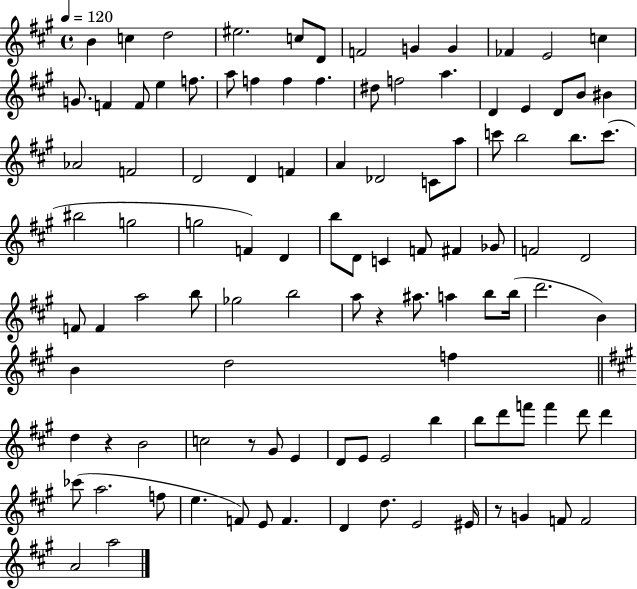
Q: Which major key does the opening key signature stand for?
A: A major